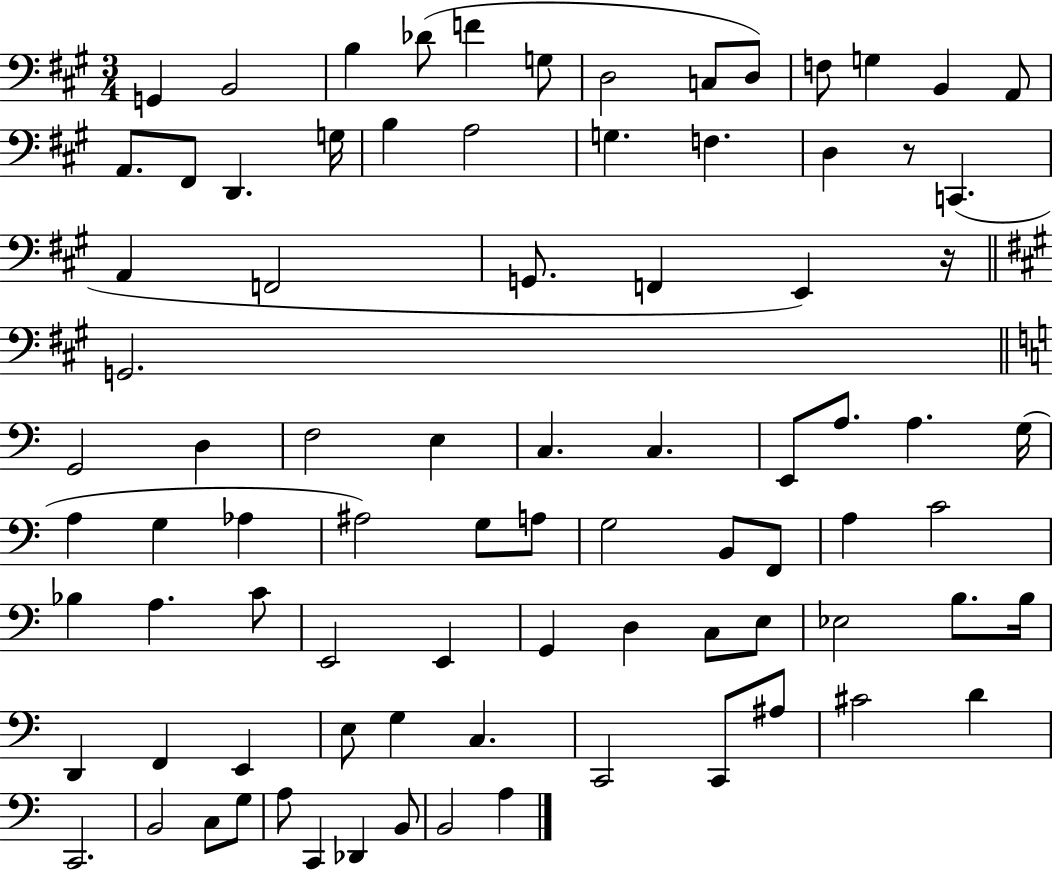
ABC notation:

X:1
T:
M:3/4
L:1/8
K:A clef=bass
=G,,2 B,,4 | B,2 (_D =F2 =G, | D,4 =C, D,) | =F, =G,2 B,,2 A,, |
A,,3/2 F,, D,,3 =G,/2 | B,2 A,4 | =G,3 =F,3 | D,2 z (=C,,3 |
A,,2 =F,,4 | =G,,3/2 =F,,2 E,,2) z/2 ||
K:A clef=bass
=G,,6 ||
K:C clef=bass
G,,4 D,2 | F,4 E,2 | C,3 C,3 | E,, A,3/2 A,3 (G,/2 |
A,2 G,2 _A,2 | ^A,4) G, =A, | G,4 B,, F,, | A,2 C4 |
_B,2 A,3 C | E,,4 E,,2 | G,,2 D,2 C, E, | _E,4 B,3/2 B,/2 |
D,,2 F,,2 E,,2 | E, G,2 C,3 | C,,4 C,, ^A, | ^C4 D2 |
C,,6 | B,,4 C, G, | A, C,,2 _D,,2 B,, | B,,4 A,2 |]